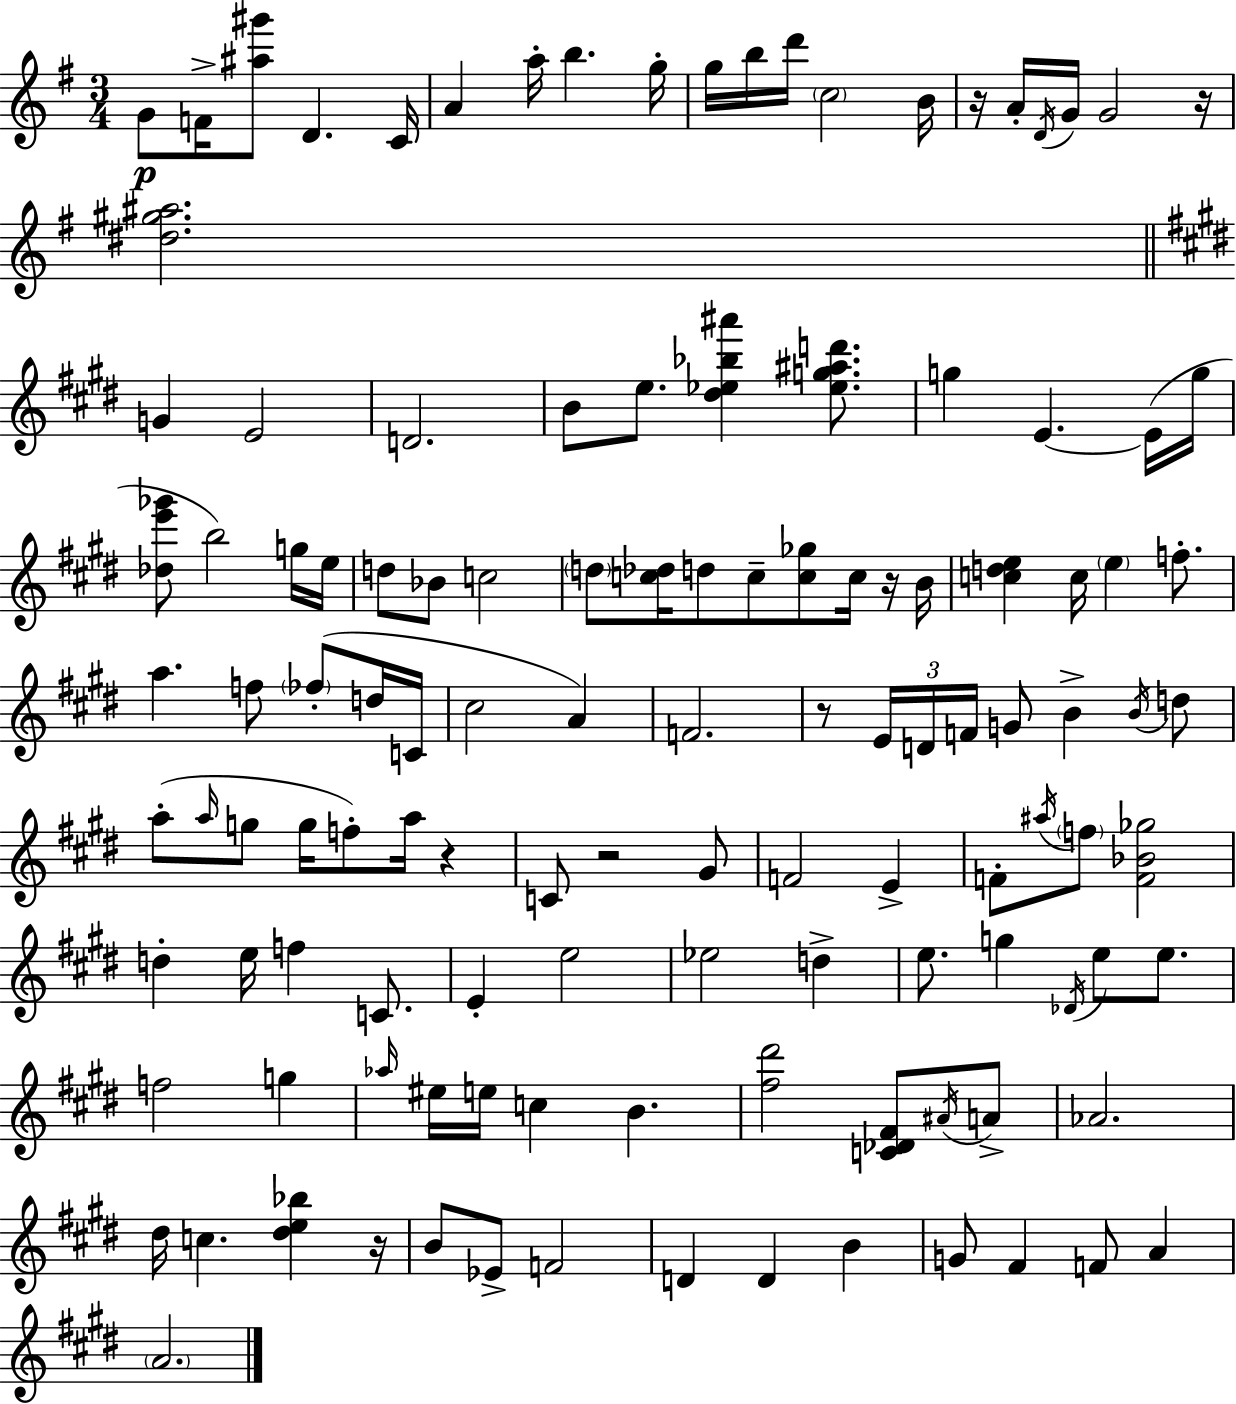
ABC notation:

X:1
T:
M:3/4
L:1/8
K:G
!p!G !accent!=F/2 [^a^g'] D3 C/2 | A2 .a/2 b3 .g/2 | g/2 b/2 d'/2 c4 B/2 | z/2 .A/2 {/D/2} G/2 G4 z/2 |
[^d^g^a]6 ||
K:E
=G2 E4 | =D6 | B e3/2 [d_e_b^a']2 [_e=g^a=d']3/2 | =g2 E3- (E/2 =g/2 |
[_de'_g'] b4) =g/2 e/2 | =d _B =c4 | =d [=c_d]/2 =d !tenuto!=c [=c_g] =c/2 z/2 B/2 | [=c=de]2 =c/2 e2 .=f3/2 |
a3 =f (._f =d/2 =C/2 | c4 A2) | =F6 | z (3E/2 =D/2 =F/2 =G !accent!B2 {/B/2} =d |
(.a {a/2} =g =g/2 .=f) a/2 z2 | =C z4 G | =F4 !accent!E2 | .=F {/^a/2} =f [=F_B_g]4 |
.=d2 e/2 =f2 =C3/2 | .E2 e4 | _e4 !accent!=d2 | e3/2 =g2 {/_D/2} e e3/2 |
=f4 =g2 | {_a/2} ^e/2 =e/2 =c2 B3 | [fd']4 [=C_DF] {/^A/2} !accent!=A | _A6 |
d/2 =c3 [de_b]2 z/2 | B !accent!_E =F4 | =D2 =D2 B2 | =G F2 =F A2 |
A6 |]